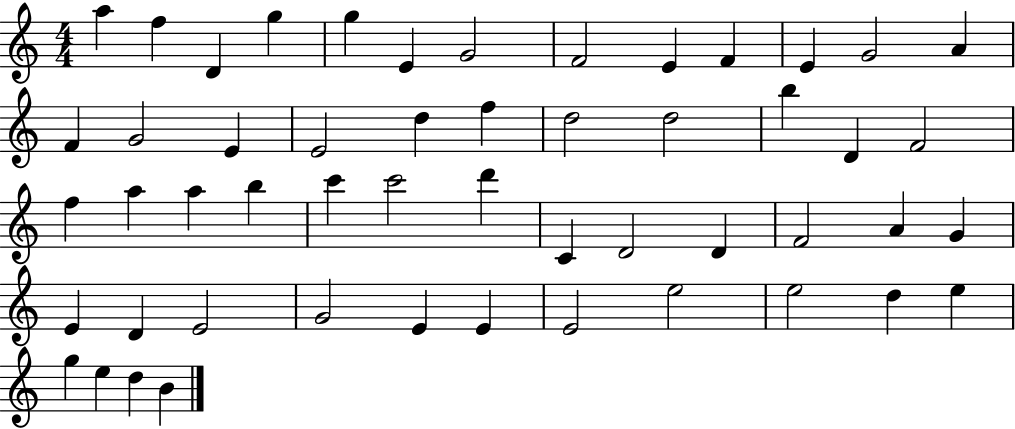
A5/q F5/q D4/q G5/q G5/q E4/q G4/h F4/h E4/q F4/q E4/q G4/h A4/q F4/q G4/h E4/q E4/h D5/q F5/q D5/h D5/h B5/q D4/q F4/h F5/q A5/q A5/q B5/q C6/q C6/h D6/q C4/q D4/h D4/q F4/h A4/q G4/q E4/q D4/q E4/h G4/h E4/q E4/q E4/h E5/h E5/h D5/q E5/q G5/q E5/q D5/q B4/q